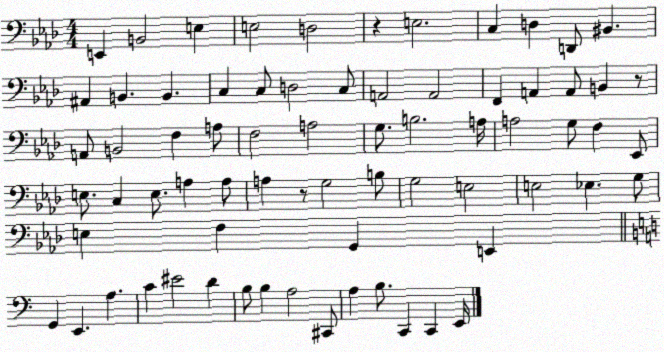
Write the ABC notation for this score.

X:1
T:
M:4/4
L:1/8
K:Ab clef=bass
=E,,2 =B,,4 =E,2 | =E,4 =D,4 | z2 =E,6 | C,2 =D,2 =D,, ^B,,3 |
^A,,2 =B,,3 =B,,3 | C,2 C, =D,4 C, | =A,,4 =A,,4 | F,,2 =A,,2 =A,, =B,,2 z |
=A,, =B,,4 F,2 =A, | F,4 =A,4 | G,3/2 =B,6 =A,/2 | =A,4 G, F,2 E,, |
=E,3/2 C,2 =E,3/2 =A,2 =A, | =A,2 z G,4 =B, | G,4 =E,4 | =E,4 _E,3 G, |
=E,2 F,2 G,,2 =E,,2 ||
K:Am clef=bass
G,,2 E,,3 A,3 | C2 ^E4 D2 | B, B,2 A,4 ^C,, | A,2 B,3/2 C,,2 C,,2 E,,/2 |]